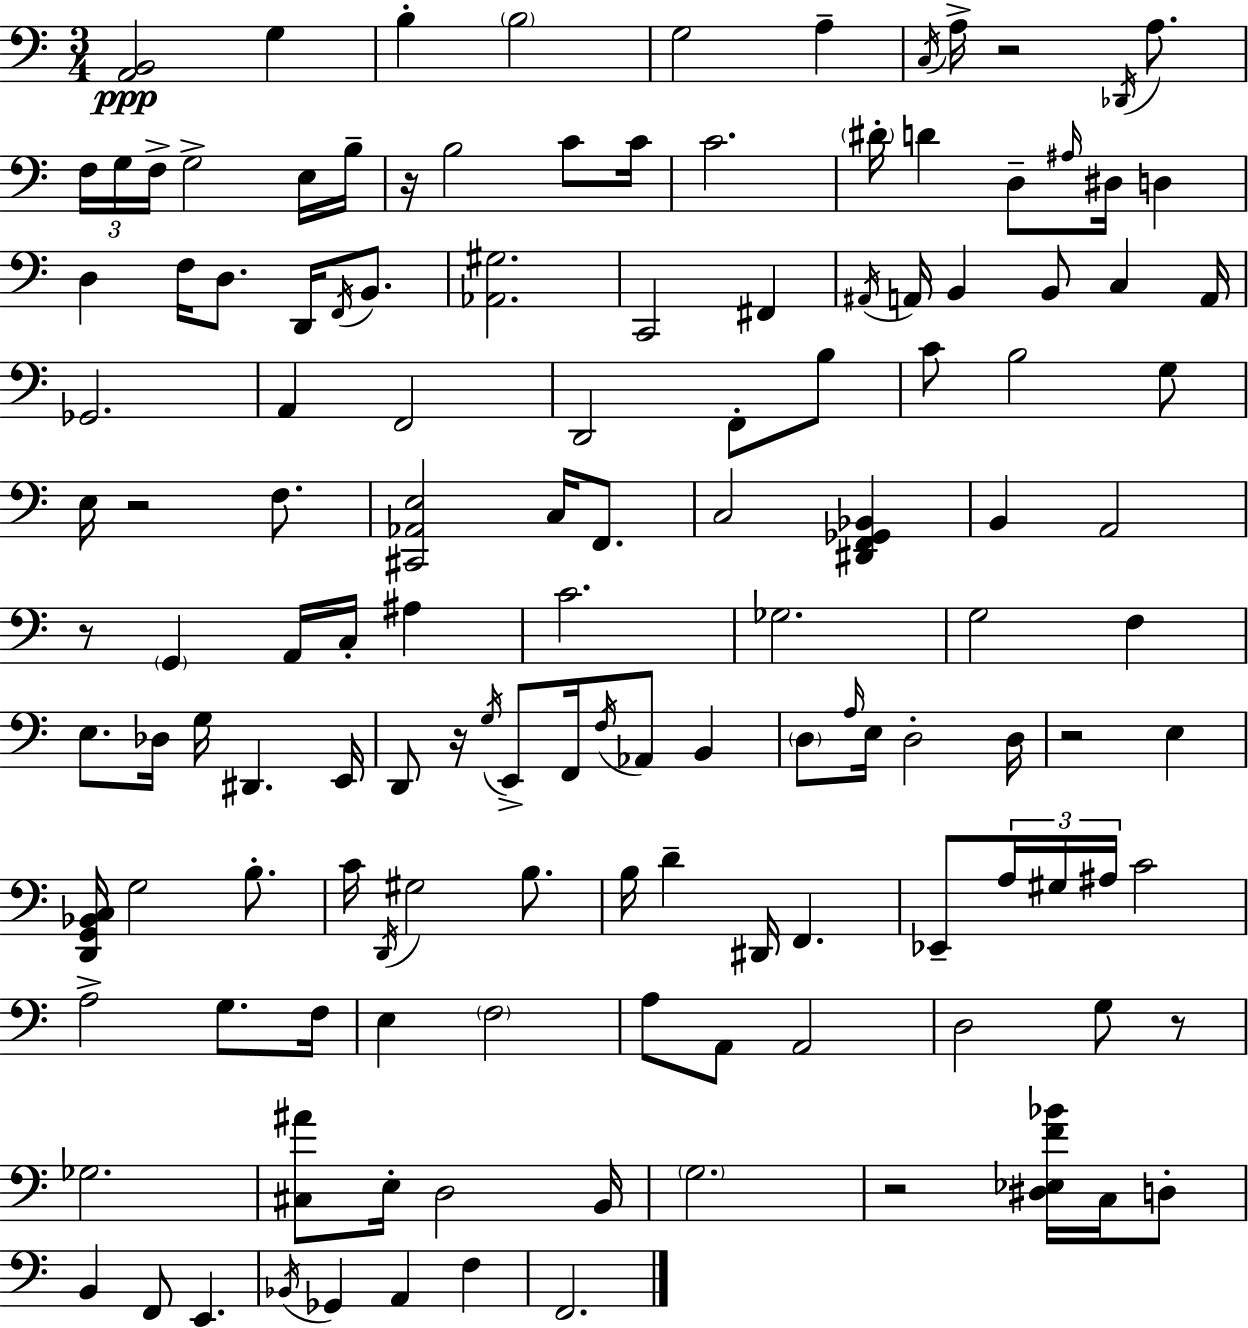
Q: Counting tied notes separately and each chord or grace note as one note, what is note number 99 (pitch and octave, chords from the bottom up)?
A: G#3